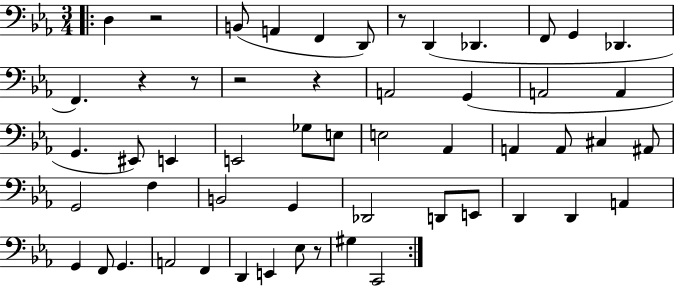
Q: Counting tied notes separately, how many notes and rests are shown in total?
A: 54